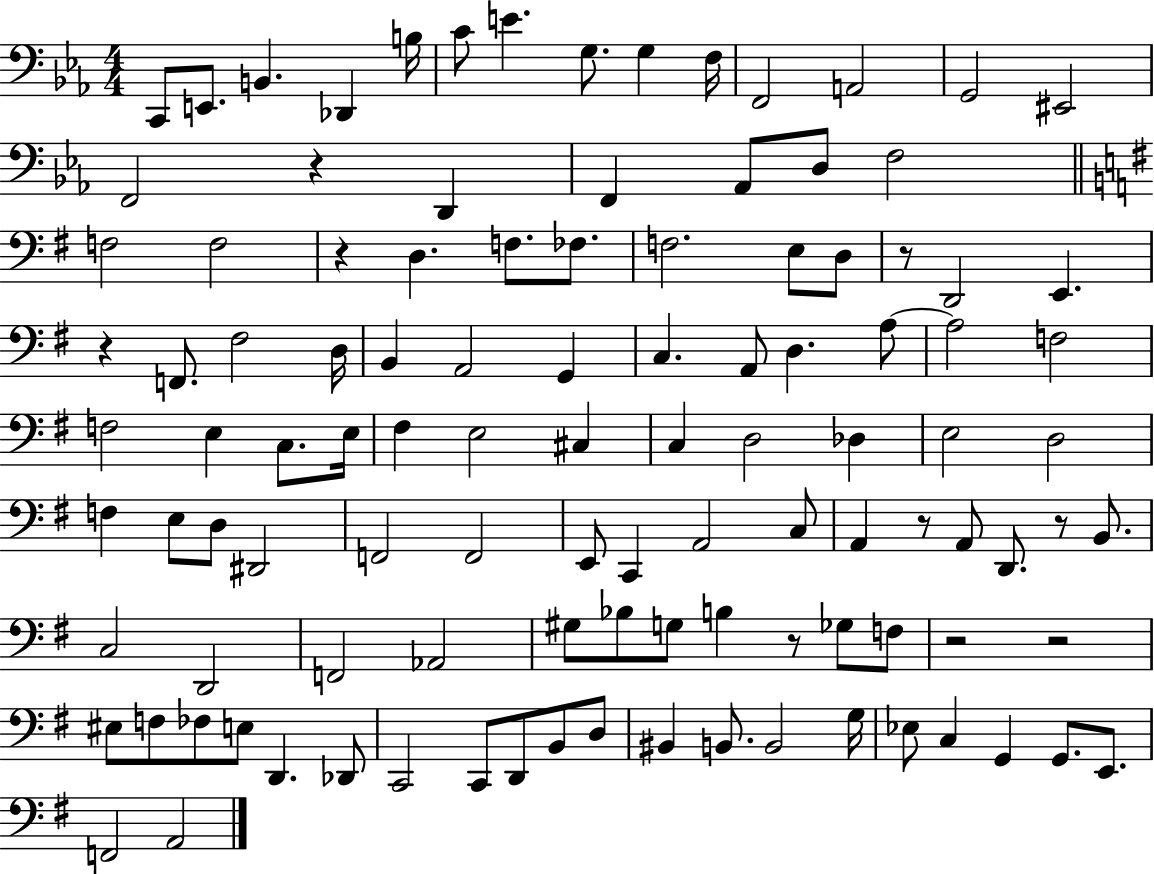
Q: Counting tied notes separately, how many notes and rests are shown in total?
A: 109